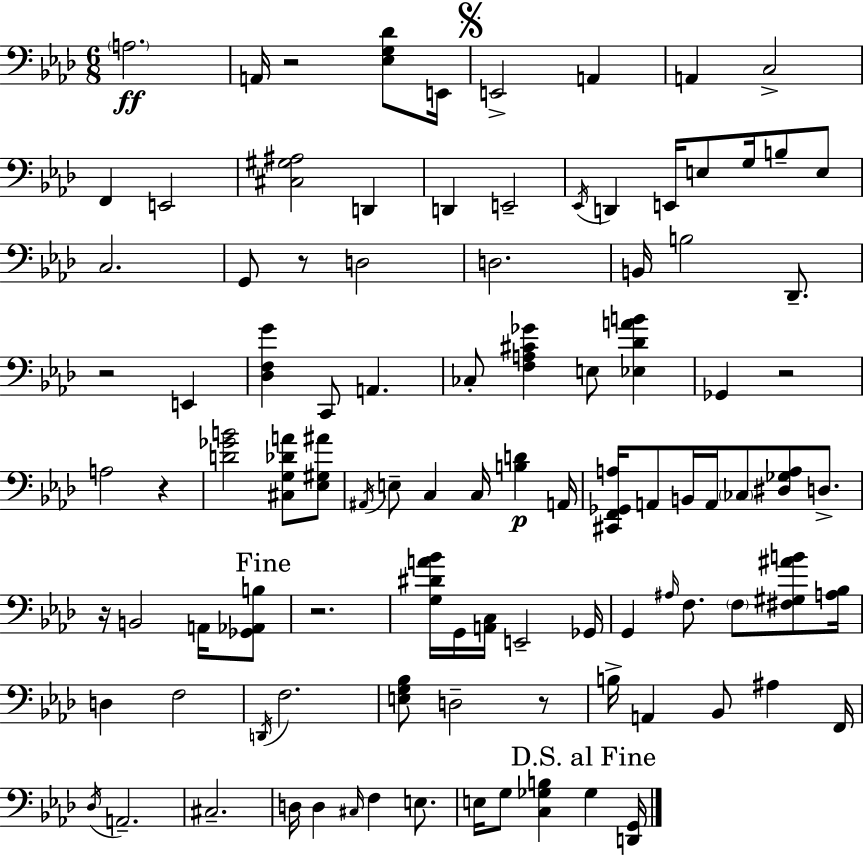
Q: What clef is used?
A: bass